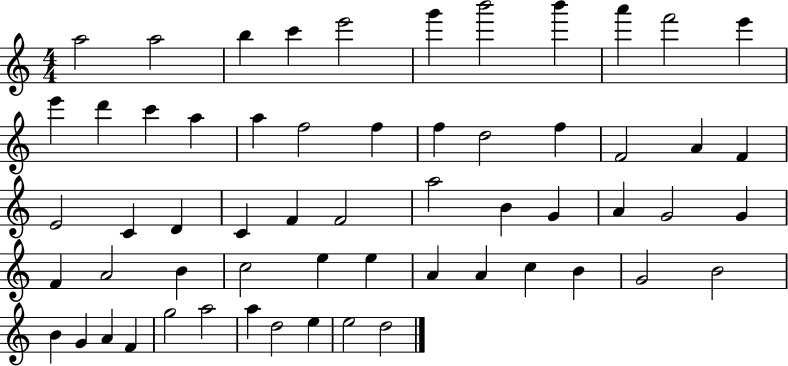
X:1
T:
M:4/4
L:1/8
K:C
a4 a4 | b2 c'2 e'4 | g'2 b'4 b'2 | a'2 f'4 e'2 |
e'2 d'2 c'2 a2 | a2 f4 f2 | f2 d4 f2 | F4 A2 F2 |
E4 C2 D2 | C2 F2 F4 | a4 B2 G2 | A2 G4 G2 |
F2 A4 B2 | c4 e2 e2 | A2 A2 c2 B2 | G4 B4 |
B2 G2 A2 F2 | g4 a4 | a2 d4 e2 | e4 d4 |]